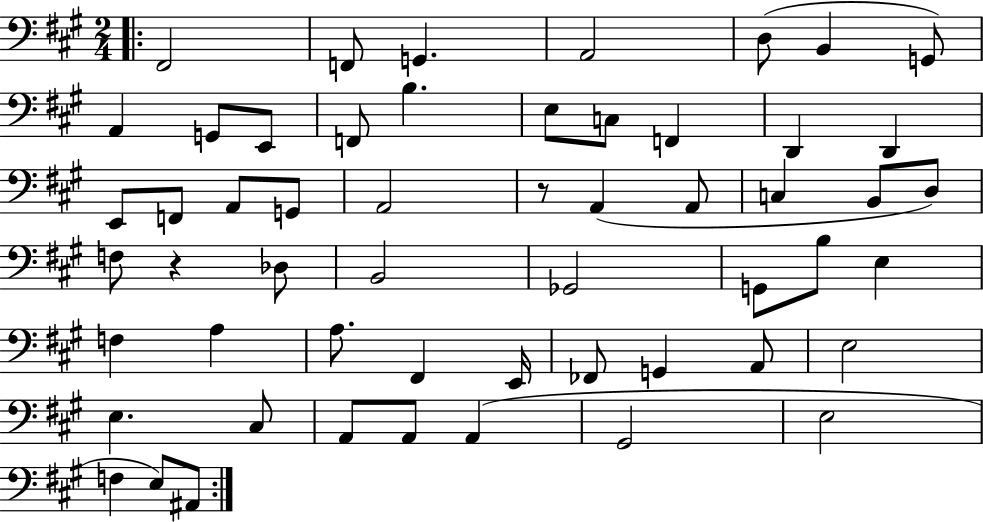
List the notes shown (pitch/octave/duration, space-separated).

F#2/h F2/e G2/q. A2/h D3/e B2/q G2/e A2/q G2/e E2/e F2/e B3/q. E3/e C3/e F2/q D2/q D2/q E2/e F2/e A2/e G2/e A2/h R/e A2/q A2/e C3/q B2/e D3/e F3/e R/q Db3/e B2/h Gb2/h G2/e B3/e E3/q F3/q A3/q A3/e. F#2/q E2/s Fb2/e G2/q A2/e E3/h E3/q. C#3/e A2/e A2/e A2/q G#2/h E3/h F3/q E3/e A#2/e